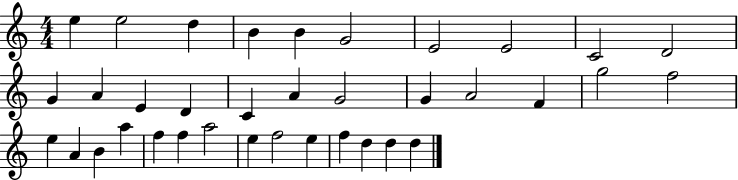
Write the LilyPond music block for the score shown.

{
  \clef treble
  \numericTimeSignature
  \time 4/4
  \key c \major
  e''4 e''2 d''4 | b'4 b'4 g'2 | e'2 e'2 | c'2 d'2 | \break g'4 a'4 e'4 d'4 | c'4 a'4 g'2 | g'4 a'2 f'4 | g''2 f''2 | \break e''4 a'4 b'4 a''4 | f''4 f''4 a''2 | e''4 f''2 e''4 | f''4 d''4 d''4 d''4 | \break \bar "|."
}